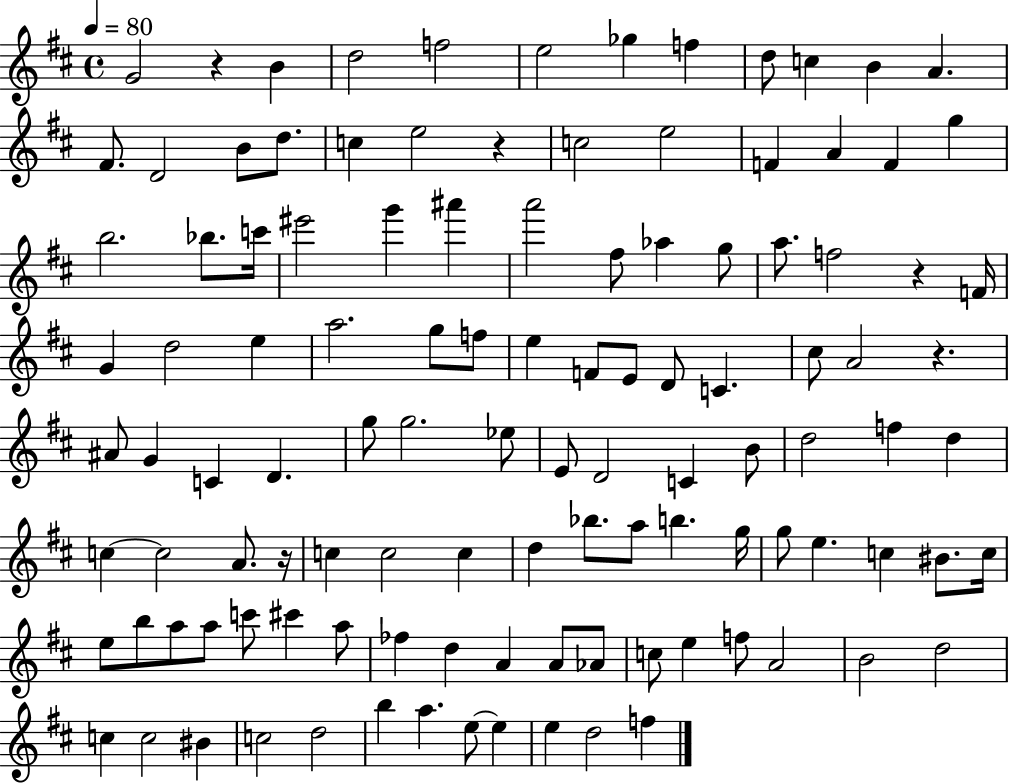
X:1
T:
M:C
L:1/8
Q:1/4=80
K:D
G4 z2 B2 | d4 =f4 | e4 _g2 =f2 | d =c2 B2 A3 |
F3/2 D4 B d3/2 | =c2 e4 z2 | =c4 e4 | =F2 A2 =F2 g2 |
b6 _b3/2 =c'/2 | ^e'4 g'2 ^a'2 | a'4 f _a2 g | a3/2 =f4 z2 =F/2 |
G2 d4 e2 | a6 g =f | e2 =F E D =C3 | c A4 z3 |
^A G2 =C2 D3 | g g6 _e | E D4 =C2 B | d4 =f2 d2 |
=c2- =c4 A3/2 z/2 | =c2 =c4 =c2 | d2 _b3/2 a =b3 g/2 | g e3 =c2 ^B3/2 =c/2 |
e b a a =c' ^c'2 a | _f2 d2 A2 A _A | =c e2 =f A4 | B4 d4 |
=c2 =c4 ^B2 | =c4 d4 | b2 a3 e- e2 | e2 d4 =f2 |]